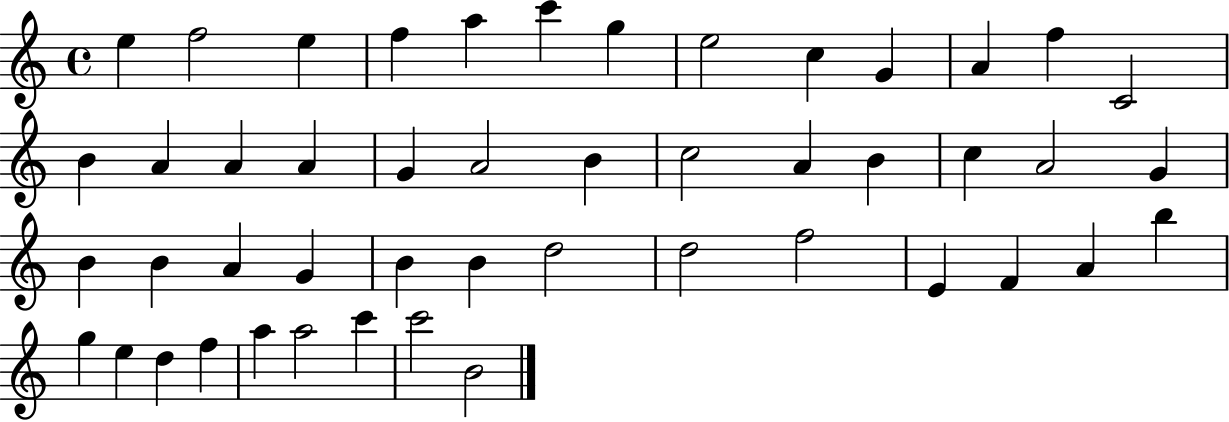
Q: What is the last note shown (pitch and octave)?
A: B4